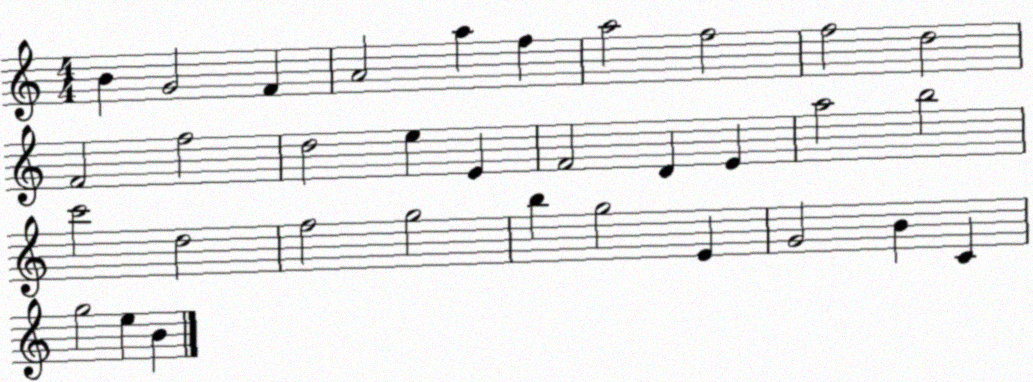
X:1
T:
M:4/4
L:1/8
K:C
B2 G4 F2 | A4 a2 f2 | a4 f4 | f4 d4 |
F4 f4 | d4 e2 E2 | F4 D2 E2 | a4 b4 |
c'4 d4 | f4 g4 | b2 g4 E2 | G4 B2 C2 |
g4 e2 B2 |]